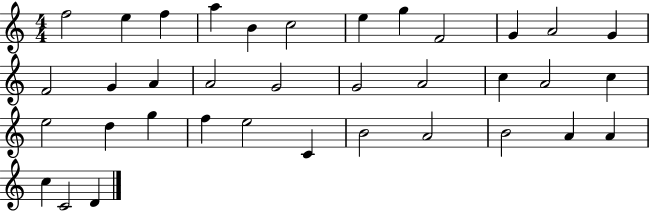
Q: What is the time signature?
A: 4/4